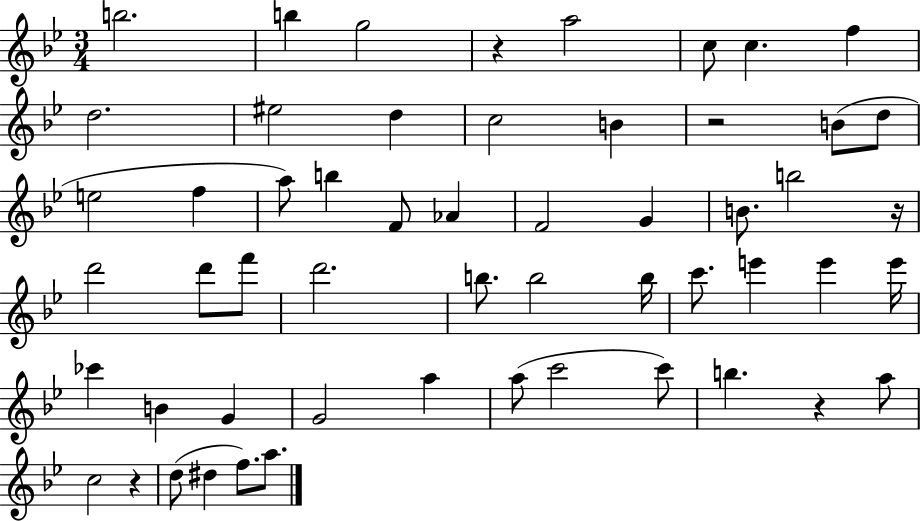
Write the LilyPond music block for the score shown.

{
  \clef treble
  \numericTimeSignature
  \time 3/4
  \key bes \major
  b''2. | b''4 g''2 | r4 a''2 | c''8 c''4. f''4 | \break d''2. | eis''2 d''4 | c''2 b'4 | r2 b'8( d''8 | \break e''2 f''4 | a''8) b''4 f'8 aes'4 | f'2 g'4 | b'8. b''2 r16 | \break d'''2 d'''8 f'''8 | d'''2. | b''8. b''2 b''16 | c'''8. e'''4 e'''4 e'''16 | \break ces'''4 b'4 g'4 | g'2 a''4 | a''8( c'''2 c'''8) | b''4. r4 a''8 | \break c''2 r4 | d''8( dis''4 f''8.) a''8. | \bar "|."
}